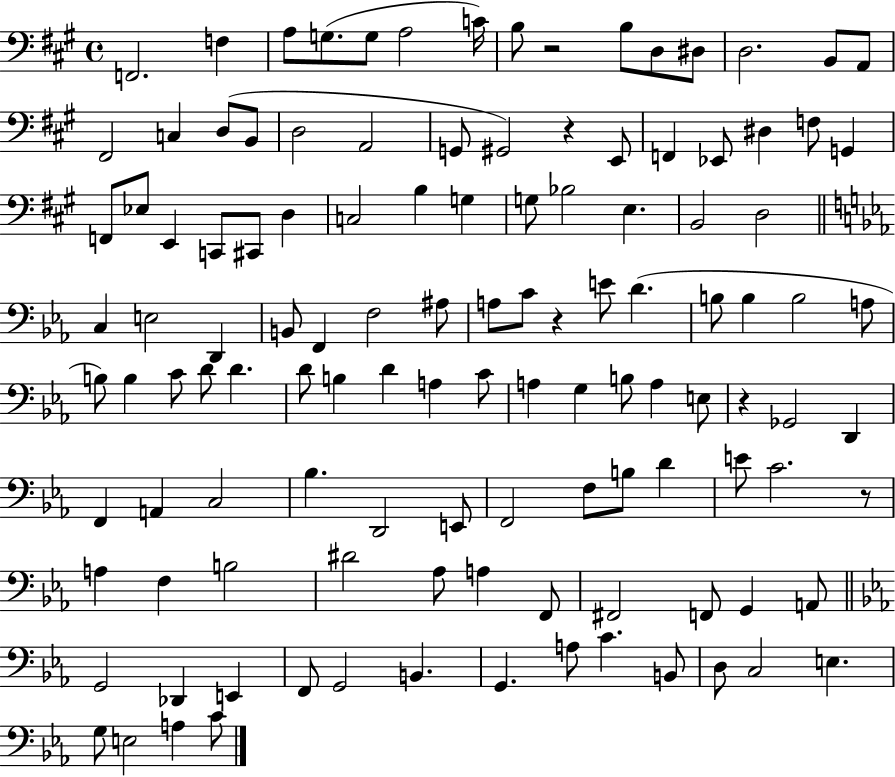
{
  \clef bass
  \time 4/4
  \defaultTimeSignature
  \key a \major
  f,2. f4 | a8 g8.( g8 a2 c'16) | b8 r2 b8 d8 dis8 | d2. b,8 a,8 | \break fis,2 c4 d8( b,8 | d2 a,2 | g,8 gis,2) r4 e,8 | f,4 ees,8 dis4 f8 g,4 | \break f,8 ees8 e,4 c,8 cis,8 d4 | c2 b4 g4 | g8 bes2 e4. | b,2 d2 | \break \bar "||" \break \key c \minor c4 e2 d,4 | b,8 f,4 f2 ais8 | a8 c'8 r4 e'8 d'4.( | b8 b4 b2 a8 | \break b8) b4 c'8 d'8 d'4. | d'8 b4 d'4 a4 c'8 | a4 g4 b8 a4 e8 | r4 ges,2 d,4 | \break f,4 a,4 c2 | bes4. d,2 e,8 | f,2 f8 b8 d'4 | e'8 c'2. r8 | \break a4 f4 b2 | dis'2 aes8 a4 f,8 | fis,2 f,8 g,4 a,8 | \bar "||" \break \key c \minor g,2 des,4 e,4 | f,8 g,2 b,4. | g,4. a8 c'4. b,8 | d8 c2 e4. | \break g8 e2 a4 c'8 | \bar "|."
}